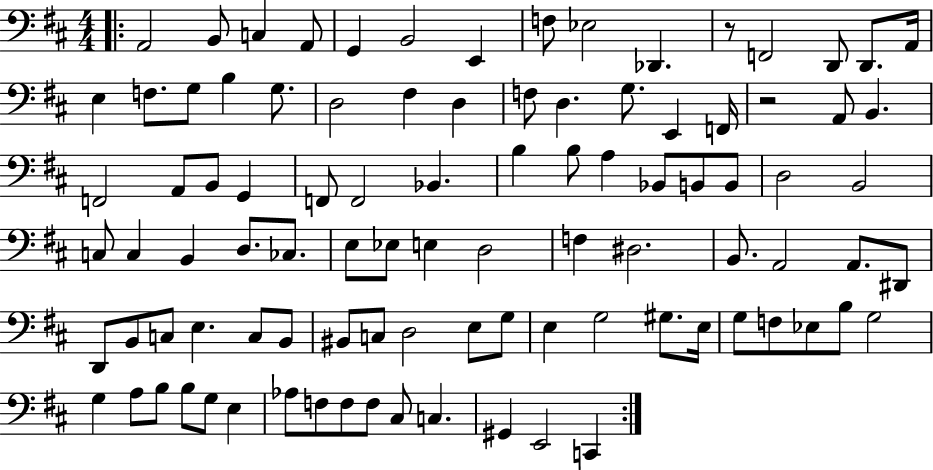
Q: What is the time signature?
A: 4/4